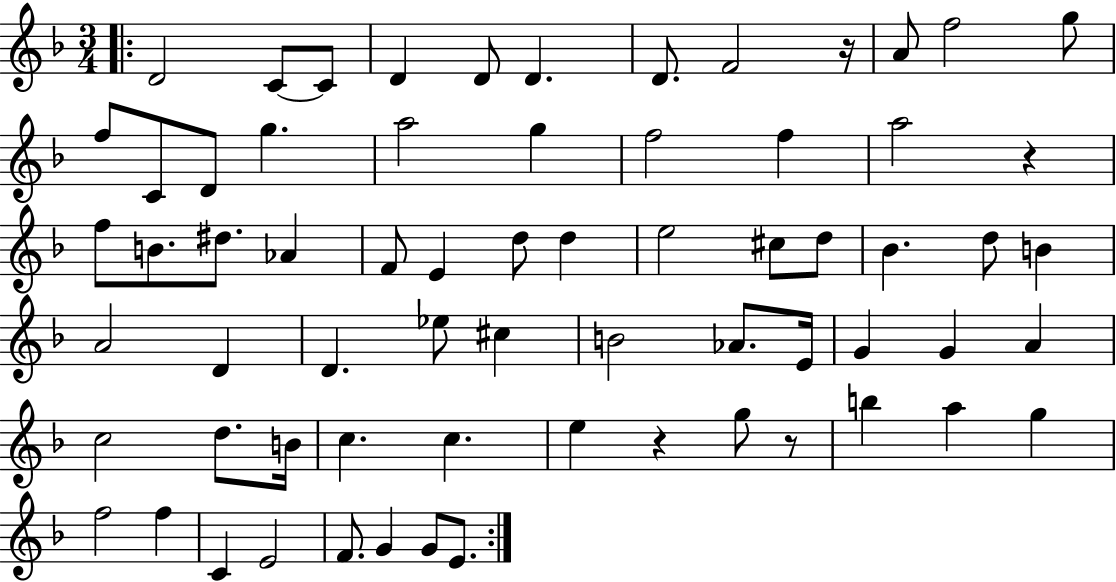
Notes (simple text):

D4/h C4/e C4/e D4/q D4/e D4/q. D4/e. F4/h R/s A4/e F5/h G5/e F5/e C4/e D4/e G5/q. A5/h G5/q F5/h F5/q A5/h R/q F5/e B4/e. D#5/e. Ab4/q F4/e E4/q D5/e D5/q E5/h C#5/e D5/e Bb4/q. D5/e B4/q A4/h D4/q D4/q. Eb5/e C#5/q B4/h Ab4/e. E4/s G4/q G4/q A4/q C5/h D5/e. B4/s C5/q. C5/q. E5/q R/q G5/e R/e B5/q A5/q G5/q F5/h F5/q C4/q E4/h F4/e. G4/q G4/e E4/e.